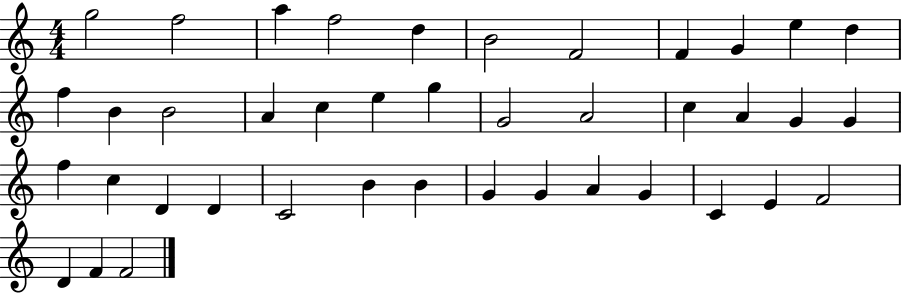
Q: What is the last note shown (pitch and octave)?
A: F4